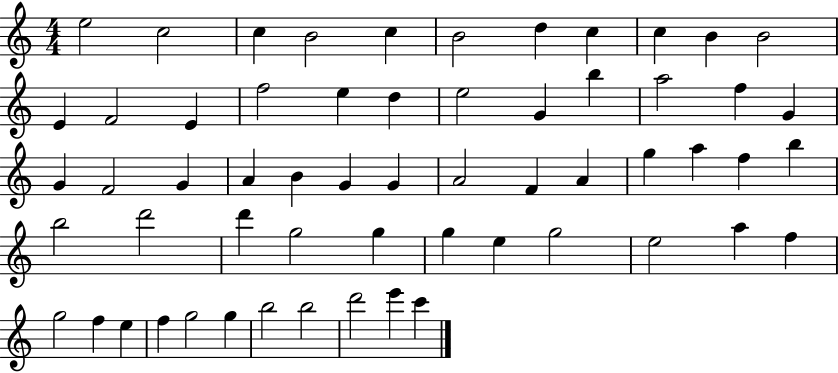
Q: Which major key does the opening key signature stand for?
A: C major